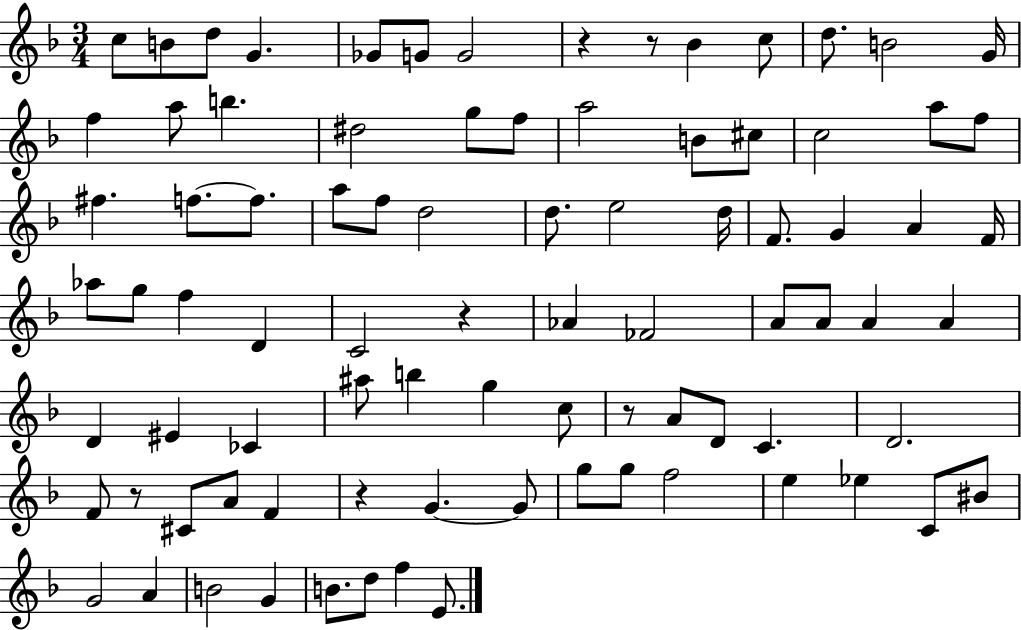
C5/e B4/e D5/e G4/q. Gb4/e G4/e G4/h R/q R/e Bb4/q C5/e D5/e. B4/h G4/s F5/q A5/e B5/q. D#5/h G5/e F5/e A5/h B4/e C#5/e C5/h A5/e F5/e F#5/q. F5/e. F5/e. A5/e F5/e D5/h D5/e. E5/h D5/s F4/e. G4/q A4/q F4/s Ab5/e G5/e F5/q D4/q C4/h R/q Ab4/q Fb4/h A4/e A4/e A4/q A4/q D4/q E#4/q Cb4/q A#5/e B5/q G5/q C5/e R/e A4/e D4/e C4/q. D4/h. F4/e R/e C#4/e A4/e F4/q R/q G4/q. G4/e G5/e G5/e F5/h E5/q Eb5/q C4/e B#4/e G4/h A4/q B4/h G4/q B4/e. D5/e F5/q E4/e.